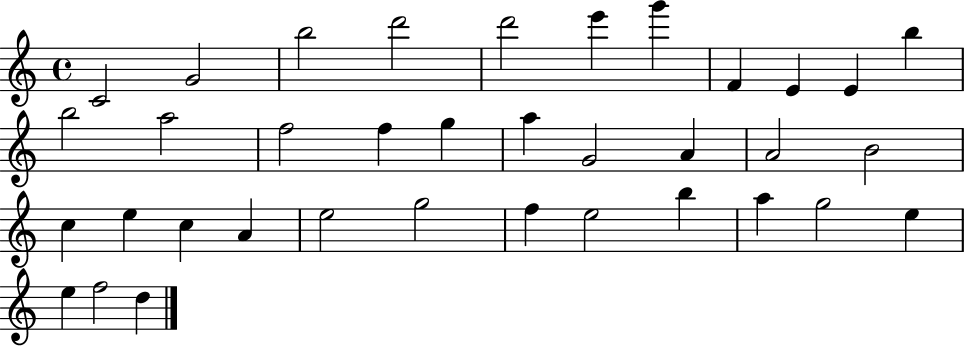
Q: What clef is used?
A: treble